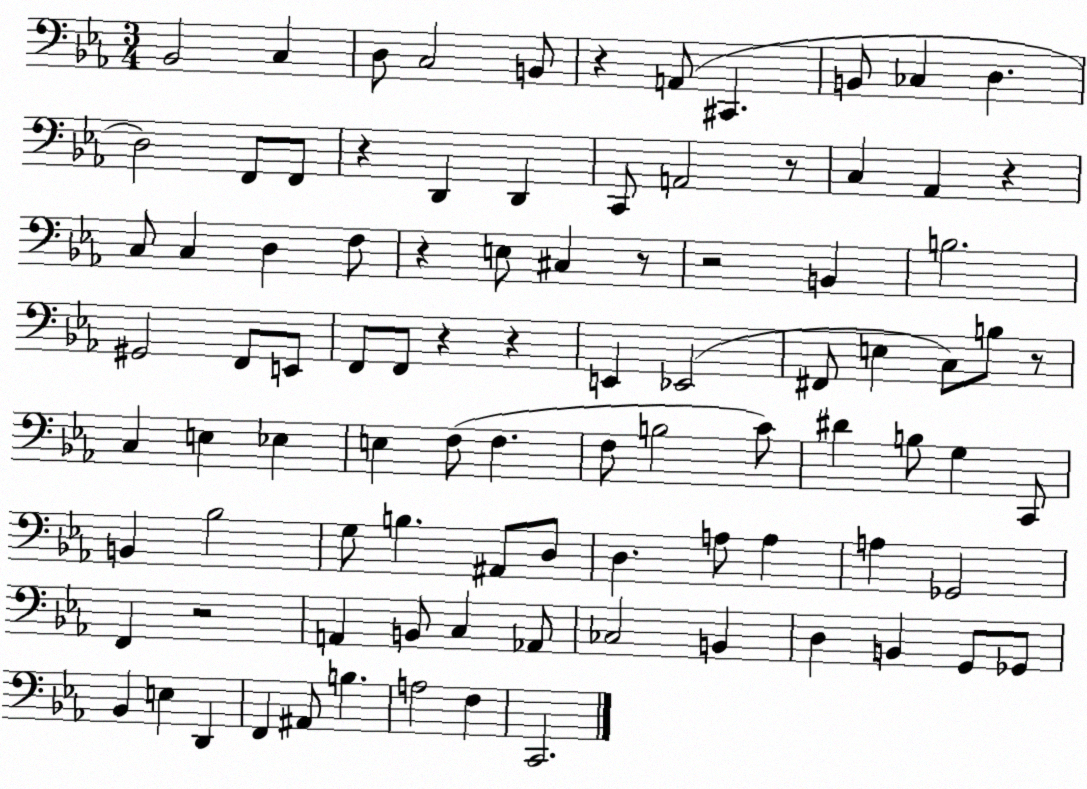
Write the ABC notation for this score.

X:1
T:
M:3/4
L:1/8
K:Eb clef=bass
B,,4 C,2 | D, C,4 =B,, | z2 (=A,, ^C,,3 | =B,, _C,2 D,3 |
D,4) F,, F,, | z2 D,,2 D,,2 | C,, =A,,4 z | C,2 A,,2 z2 |
C, C,2 D,2 F, | z2 =E, ^C,2 z | z4 =B,,2 | =B,6 |
^G,,4 F,, =E,, | F,, F,, z2 z2 | =E,,2 (_E,,4 | ^F,, =E,2 C,) =B, z |
C,2 =E,2 _E,2 | =E,2 (F, F,3 | F, =B,4 C) | ^D2 =B, G,2 C,, |
=B,,2 _B,4 | G, =B,3 ^A,, D, | D,3 =A, =A,2 | =A,2 _G,,4 |
F,,2 z4 | =A,,2 =B,, C,2 _A,, | _C,4 =B,,2 | D,2 =B,,2 G,, _G,, |
B,,2 =E,2 D,,2 | F,,2 ^A,, =B,3 | =A,4 F,2 | C,,6 |]